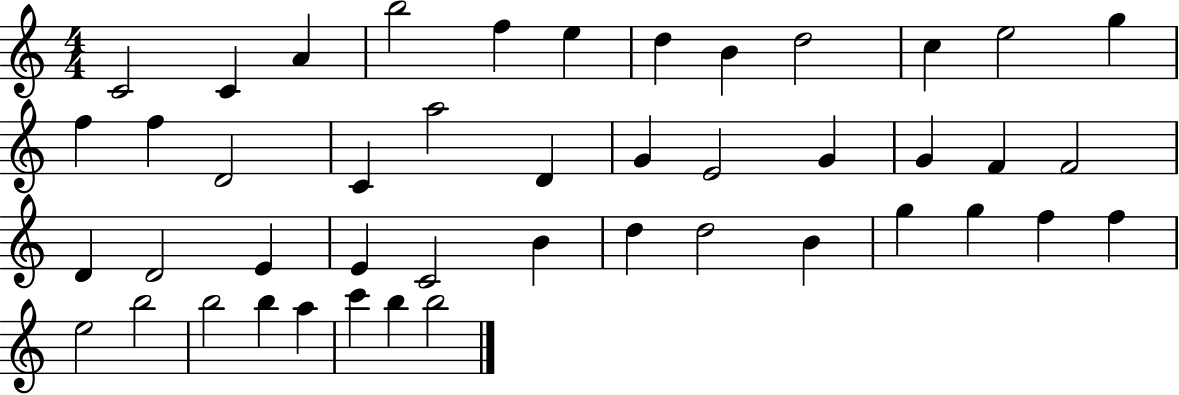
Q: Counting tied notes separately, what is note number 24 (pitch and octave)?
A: F4